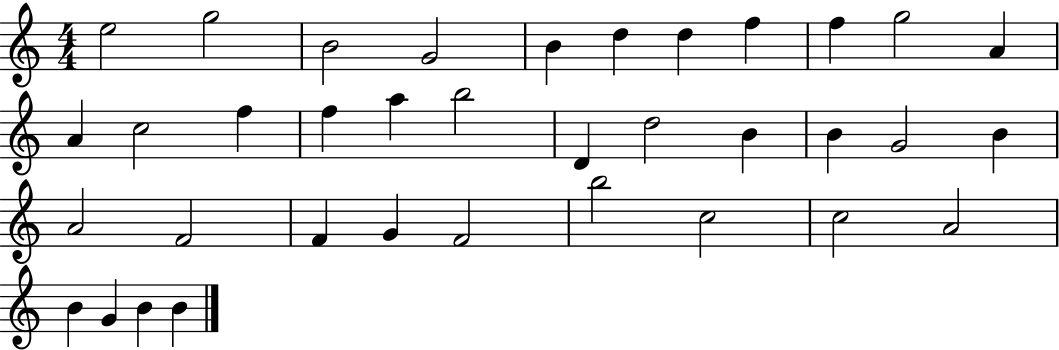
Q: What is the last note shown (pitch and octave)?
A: B4